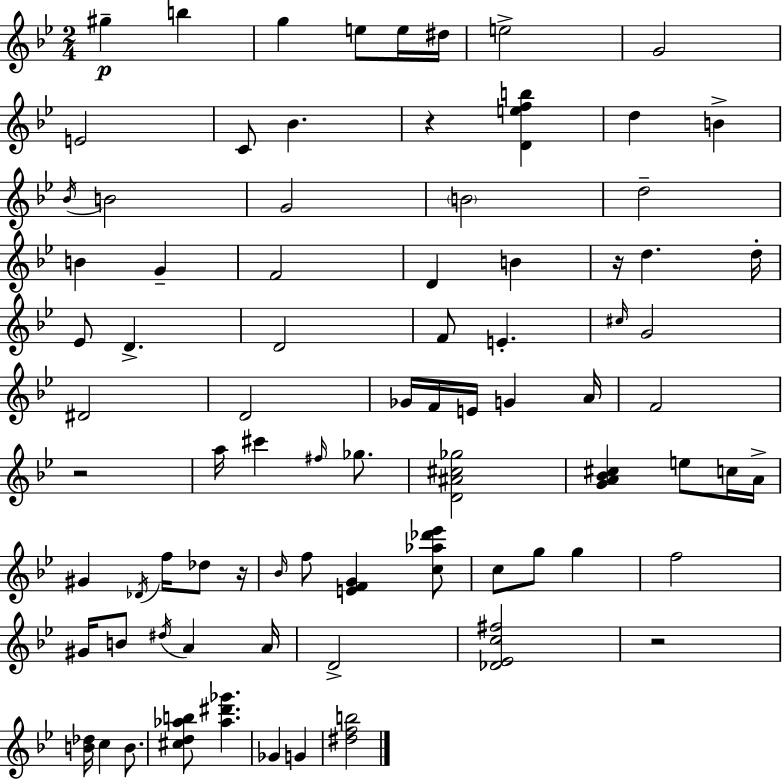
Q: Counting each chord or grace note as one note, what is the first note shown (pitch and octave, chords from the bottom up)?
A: G#5